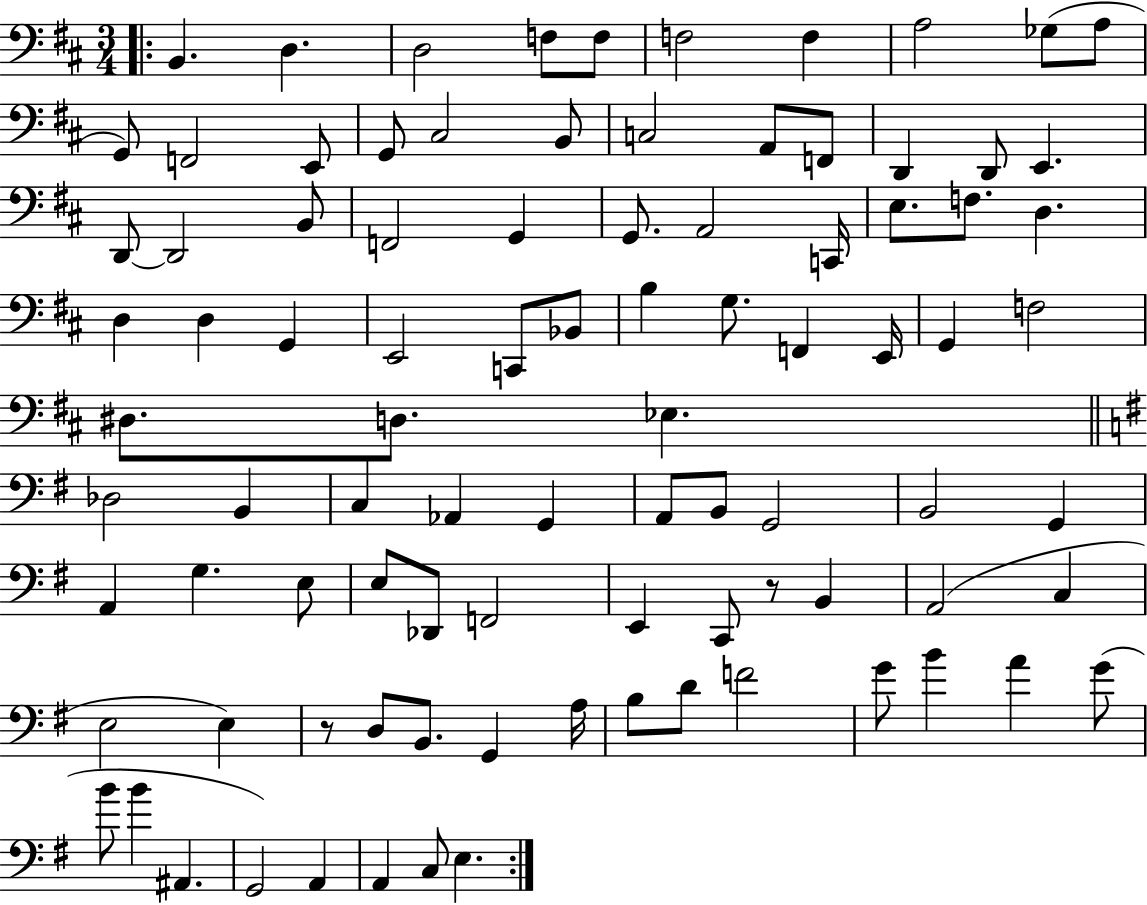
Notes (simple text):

B2/q. D3/q. D3/h F3/e F3/e F3/h F3/q A3/h Gb3/e A3/e G2/e F2/h E2/e G2/e C#3/h B2/e C3/h A2/e F2/e D2/q D2/e E2/q. D2/e D2/h B2/e F2/h G2/q G2/e. A2/h C2/s E3/e. F3/e. D3/q. D3/q D3/q G2/q E2/h C2/e Bb2/e B3/q G3/e. F2/q E2/s G2/q F3/h D#3/e. D3/e. Eb3/q. Db3/h B2/q C3/q Ab2/q G2/q A2/e B2/e G2/h B2/h G2/q A2/q G3/q. E3/e E3/e Db2/e F2/h E2/q C2/e R/e B2/q A2/h C3/q E3/h E3/q R/e D3/e B2/e. G2/q A3/s B3/e D4/e F4/h G4/e B4/q A4/q G4/e B4/e B4/q A#2/q. G2/h A2/q A2/q C3/e E3/q.